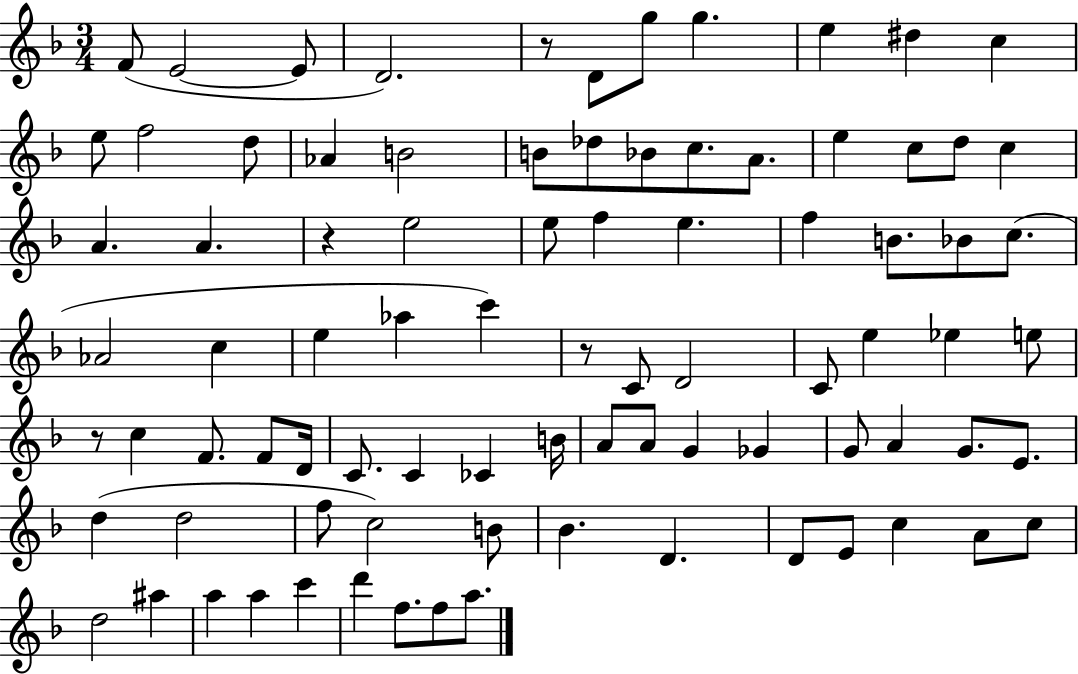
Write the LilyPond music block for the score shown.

{
  \clef treble
  \numericTimeSignature
  \time 3/4
  \key f \major
  f'8( e'2~ e'8 | d'2.) | r8 d'8 g''8 g''4. | e''4 dis''4 c''4 | \break e''8 f''2 d''8 | aes'4 b'2 | b'8 des''8 bes'8 c''8. a'8. | e''4 c''8 d''8 c''4 | \break a'4. a'4. | r4 e''2 | e''8 f''4 e''4. | f''4 b'8. bes'8 c''8.( | \break aes'2 c''4 | e''4 aes''4 c'''4) | r8 c'8 d'2 | c'8 e''4 ees''4 e''8 | \break r8 c''4 f'8. f'8 d'16 | c'8. c'4 ces'4 b'16 | a'8 a'8 g'4 ges'4 | g'8 a'4 g'8. e'8. | \break d''4( d''2 | f''8 c''2) b'8 | bes'4. d'4. | d'8 e'8 c''4 a'8 c''8 | \break d''2 ais''4 | a''4 a''4 c'''4 | d'''4 f''8. f''8 a''8. | \bar "|."
}